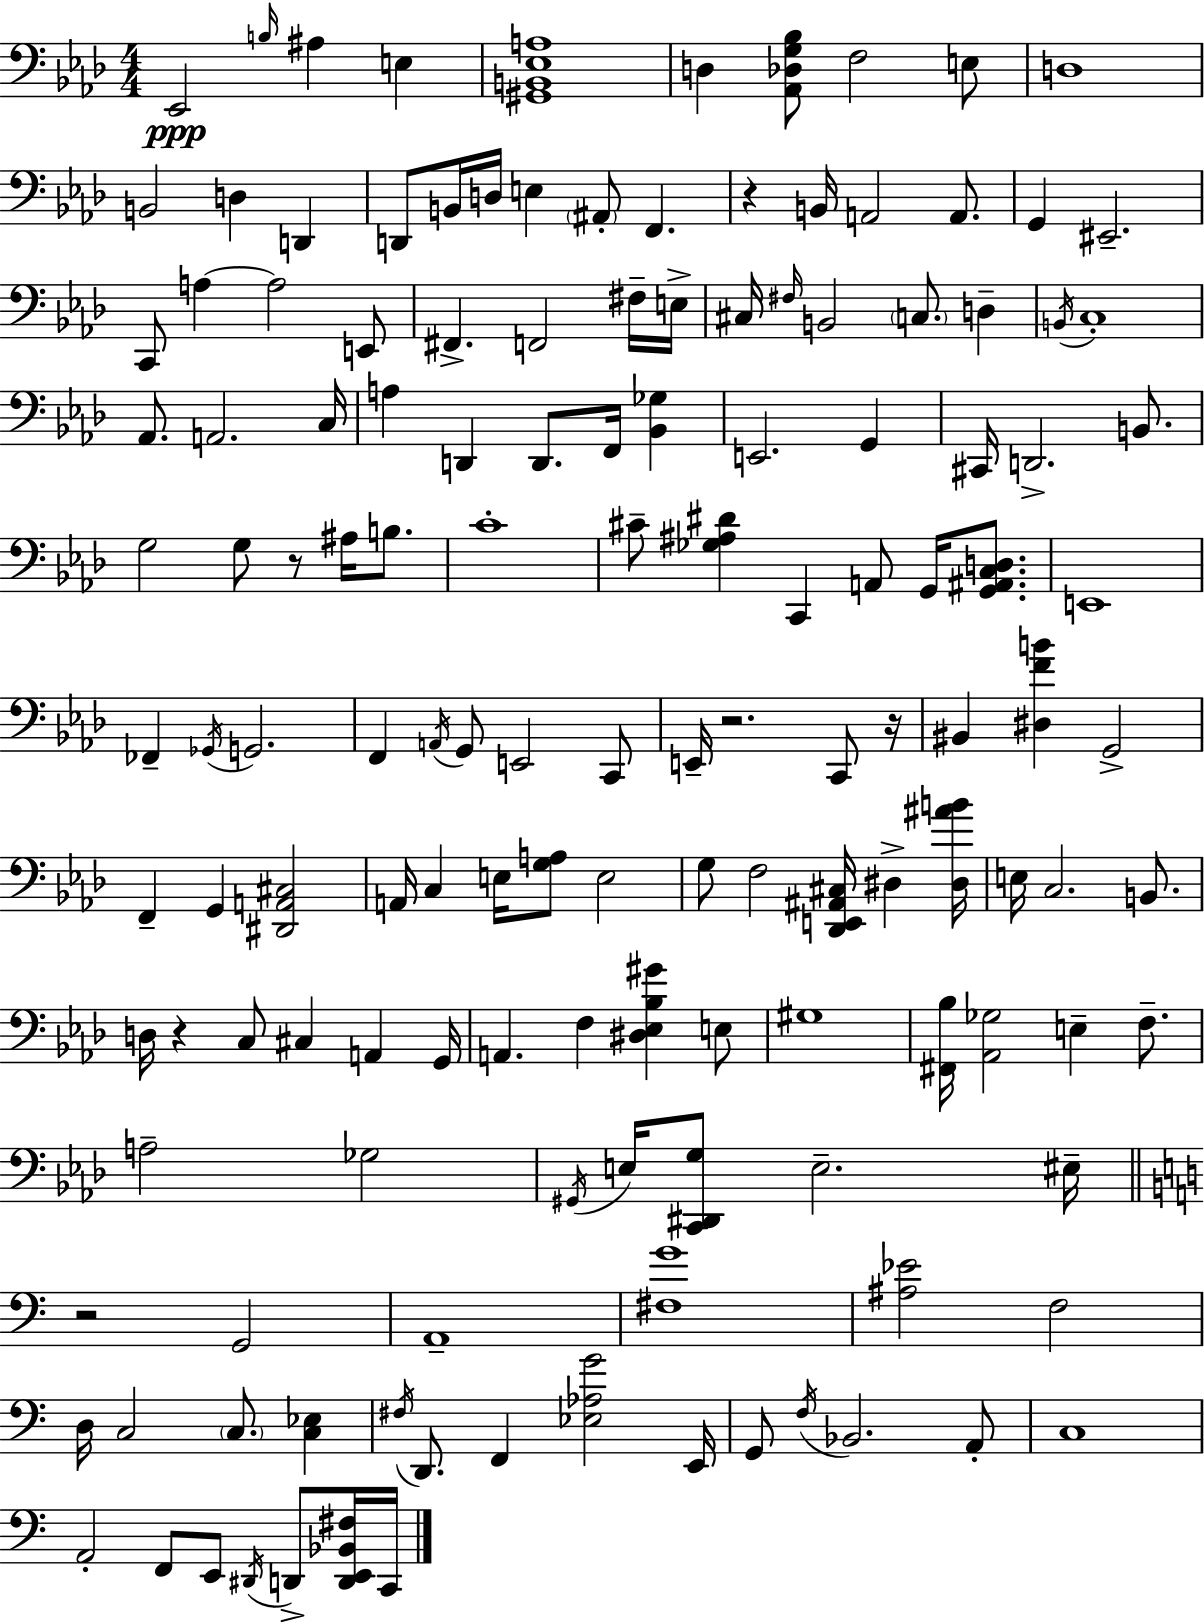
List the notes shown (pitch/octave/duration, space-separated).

Eb2/h {B3/s} A#3/q E3/q [G#2,B2,Eb3,A3]/w D3/q [Ab2,Db3,G3,Bb3]/e F3/h E3/e D3/w B2/h D3/q D2/q D2/e B2/s D3/s E3/q A#2/e F2/q. R/q B2/s A2/h A2/e. G2/q E#2/h. C2/e A3/q A3/h E2/e F#2/q. F2/h F#3/s E3/s C#3/s {F#3/s} B2/h C3/e. D3/q {B2/s} C3/w Ab2/e. A2/h. C3/s A3/q D2/q D2/e. F2/s [Bb2,Gb3]/q E2/h. G2/q C#2/s D2/h. B2/e. G3/h G3/e R/e A#3/s B3/e. C4/w C#4/e [Gb3,A#3,D#4]/q C2/q A2/e G2/s [G2,A#2,C3,D3]/e. E2/w Fb2/q {Gb2/s} G2/h. F2/q {A2/s} G2/e E2/h C2/e E2/s R/h. C2/e R/s B#2/q [D#3,F4,B4]/q G2/h F2/q G2/q [D#2,A2,C#3]/h A2/s C3/q E3/s [G3,A3]/e E3/h G3/e F3/h [Db2,E2,A#2,C#3]/s D#3/q [D#3,A#4,B4]/s E3/s C3/h. B2/e. D3/s R/q C3/e C#3/q A2/q G2/s A2/q. F3/q [D#3,Eb3,Bb3,G#4]/q E3/e G#3/w [F#2,Bb3]/s [Ab2,Gb3]/h E3/q F3/e. A3/h Gb3/h {G#2/s} E3/s [C2,D#2,G3]/e E3/h. E#3/s R/h G2/h A2/w [F#3,G4]/w [A#3,Eb4]/h F3/h D3/s C3/h C3/e. [C3,Eb3]/q {F#3/s} D2/e. F2/q [Eb3,Ab3,G4]/h E2/s G2/e {F3/s} Bb2/h. A2/e C3/w A2/h F2/e E2/e {D#2/s} D2/e [D2,E2,Bb2,F#3]/s C2/s